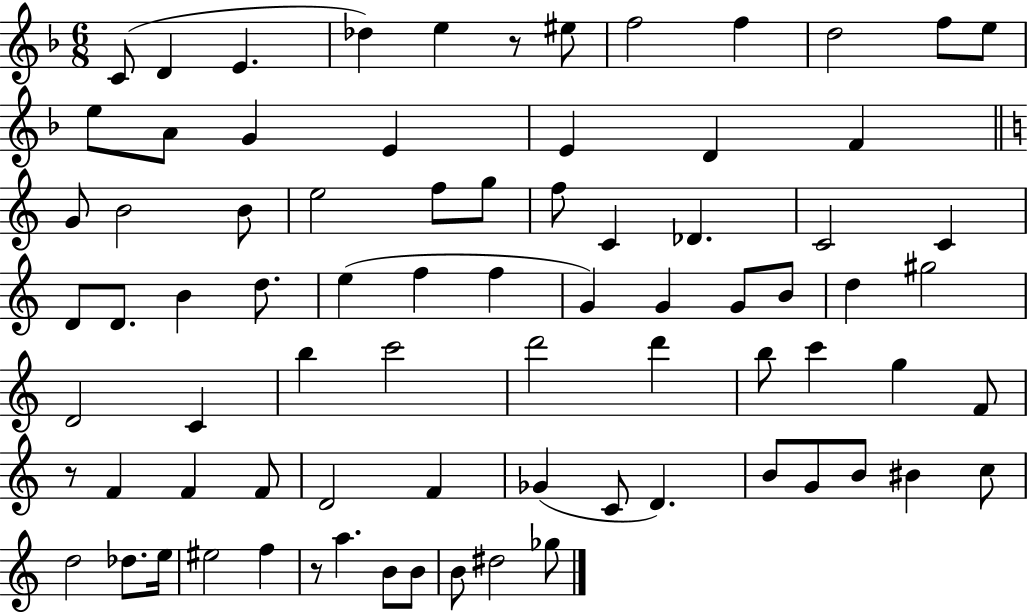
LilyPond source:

{
  \clef treble
  \numericTimeSignature
  \time 6/8
  \key f \major
  c'8( d'4 e'4. | des''4) e''4 r8 eis''8 | f''2 f''4 | d''2 f''8 e''8 | \break e''8 a'8 g'4 e'4 | e'4 d'4 f'4 | \bar "||" \break \key c \major g'8 b'2 b'8 | e''2 f''8 g''8 | f''8 c'4 des'4. | c'2 c'4 | \break d'8 d'8. b'4 d''8. | e''4( f''4 f''4 | g'4) g'4 g'8 b'8 | d''4 gis''2 | \break d'2 c'4 | b''4 c'''2 | d'''2 d'''4 | b''8 c'''4 g''4 f'8 | \break r8 f'4 f'4 f'8 | d'2 f'4 | ges'4( c'8 d'4.) | b'8 g'8 b'8 bis'4 c''8 | \break d''2 des''8. e''16 | eis''2 f''4 | r8 a''4. b'8 b'8 | b'8 dis''2 ges''8 | \break \bar "|."
}